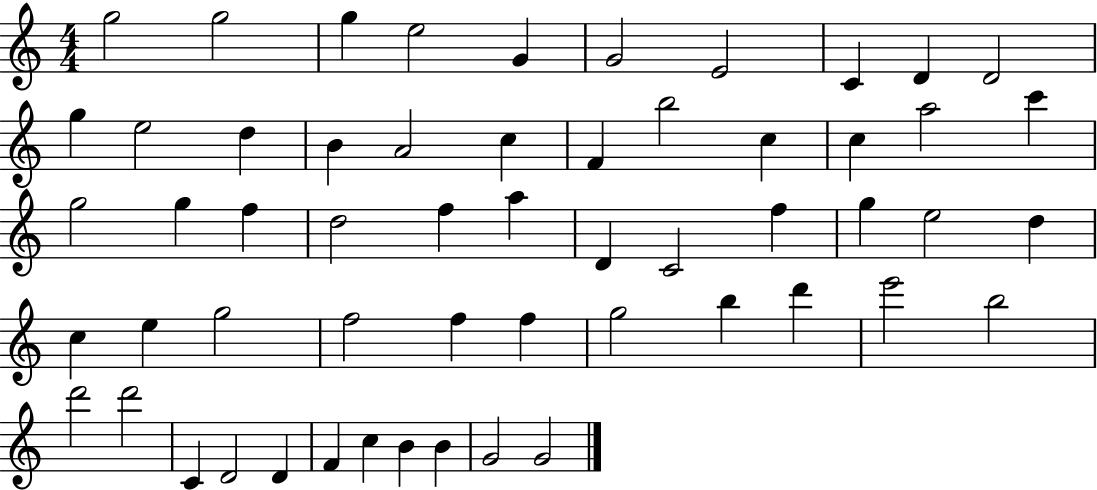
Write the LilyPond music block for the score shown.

{
  \clef treble
  \numericTimeSignature
  \time 4/4
  \key c \major
  g''2 g''2 | g''4 e''2 g'4 | g'2 e'2 | c'4 d'4 d'2 | \break g''4 e''2 d''4 | b'4 a'2 c''4 | f'4 b''2 c''4 | c''4 a''2 c'''4 | \break g''2 g''4 f''4 | d''2 f''4 a''4 | d'4 c'2 f''4 | g''4 e''2 d''4 | \break c''4 e''4 g''2 | f''2 f''4 f''4 | g''2 b''4 d'''4 | e'''2 b''2 | \break d'''2 d'''2 | c'4 d'2 d'4 | f'4 c''4 b'4 b'4 | g'2 g'2 | \break \bar "|."
}